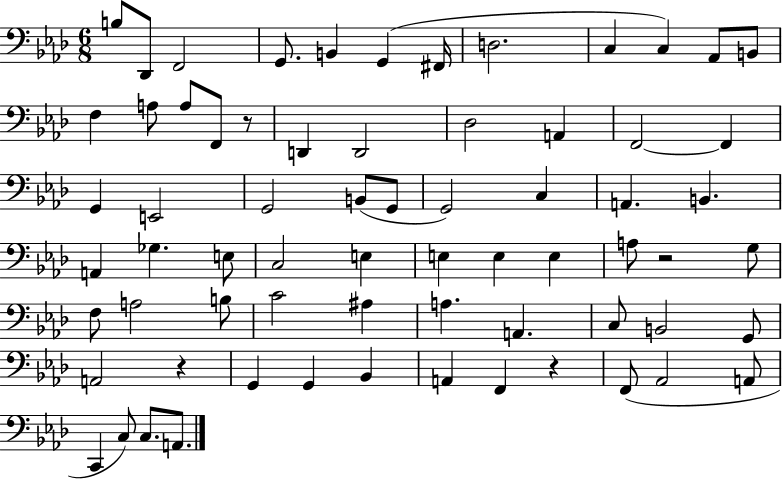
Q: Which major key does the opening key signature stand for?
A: Ab major